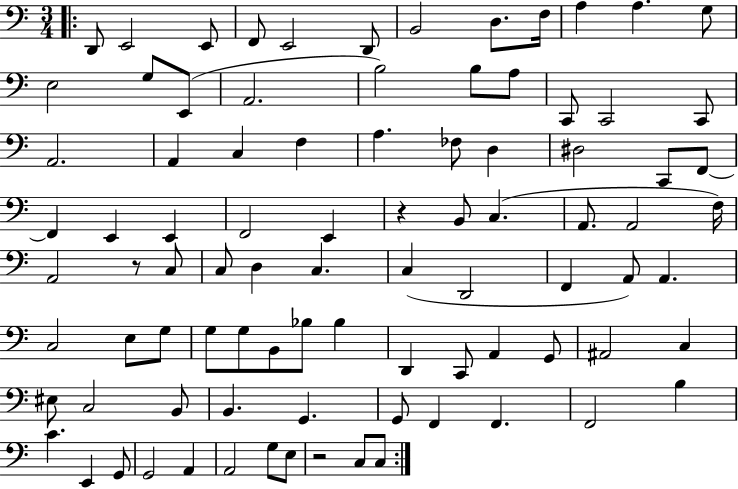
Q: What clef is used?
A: bass